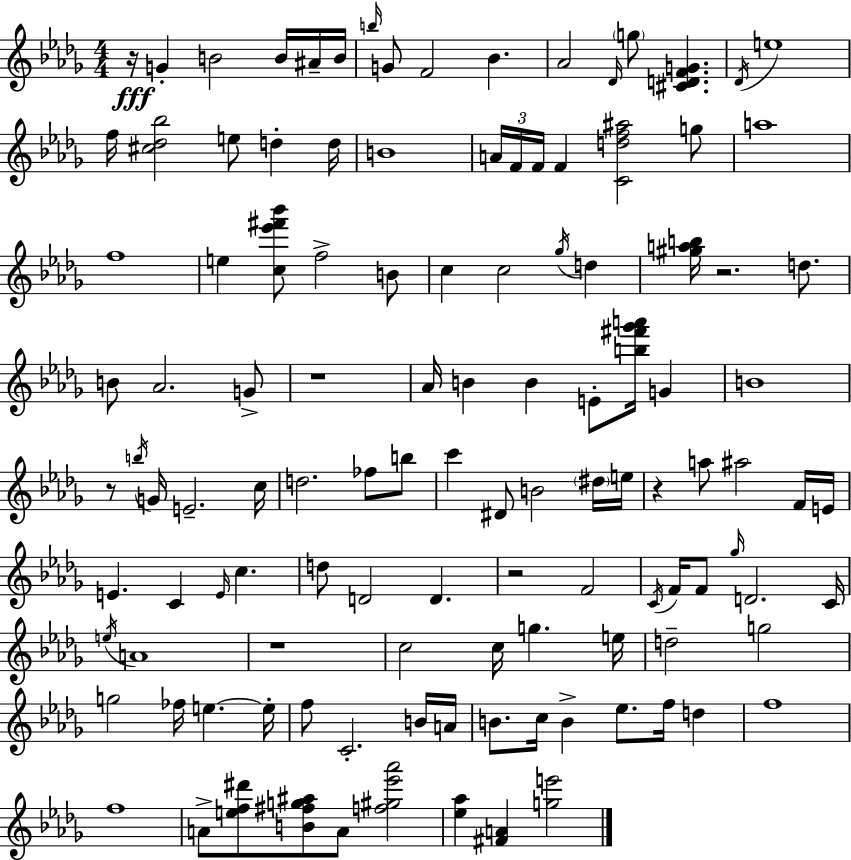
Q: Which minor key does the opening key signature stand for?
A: Bb minor